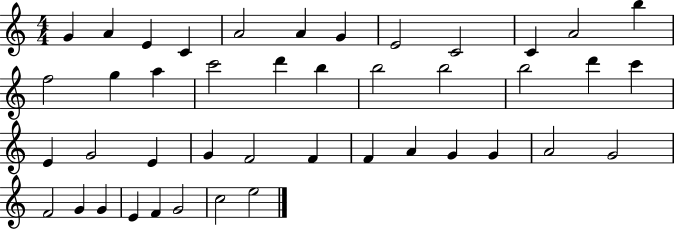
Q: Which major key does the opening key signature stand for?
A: C major